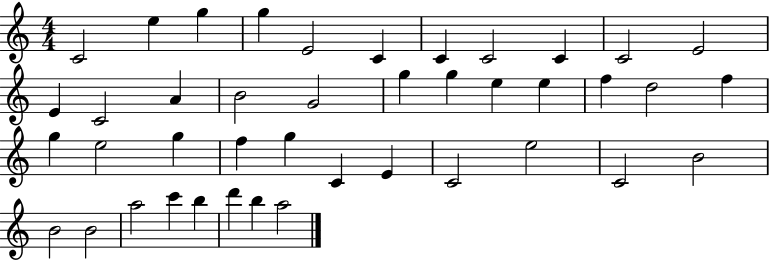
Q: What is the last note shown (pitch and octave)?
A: A5